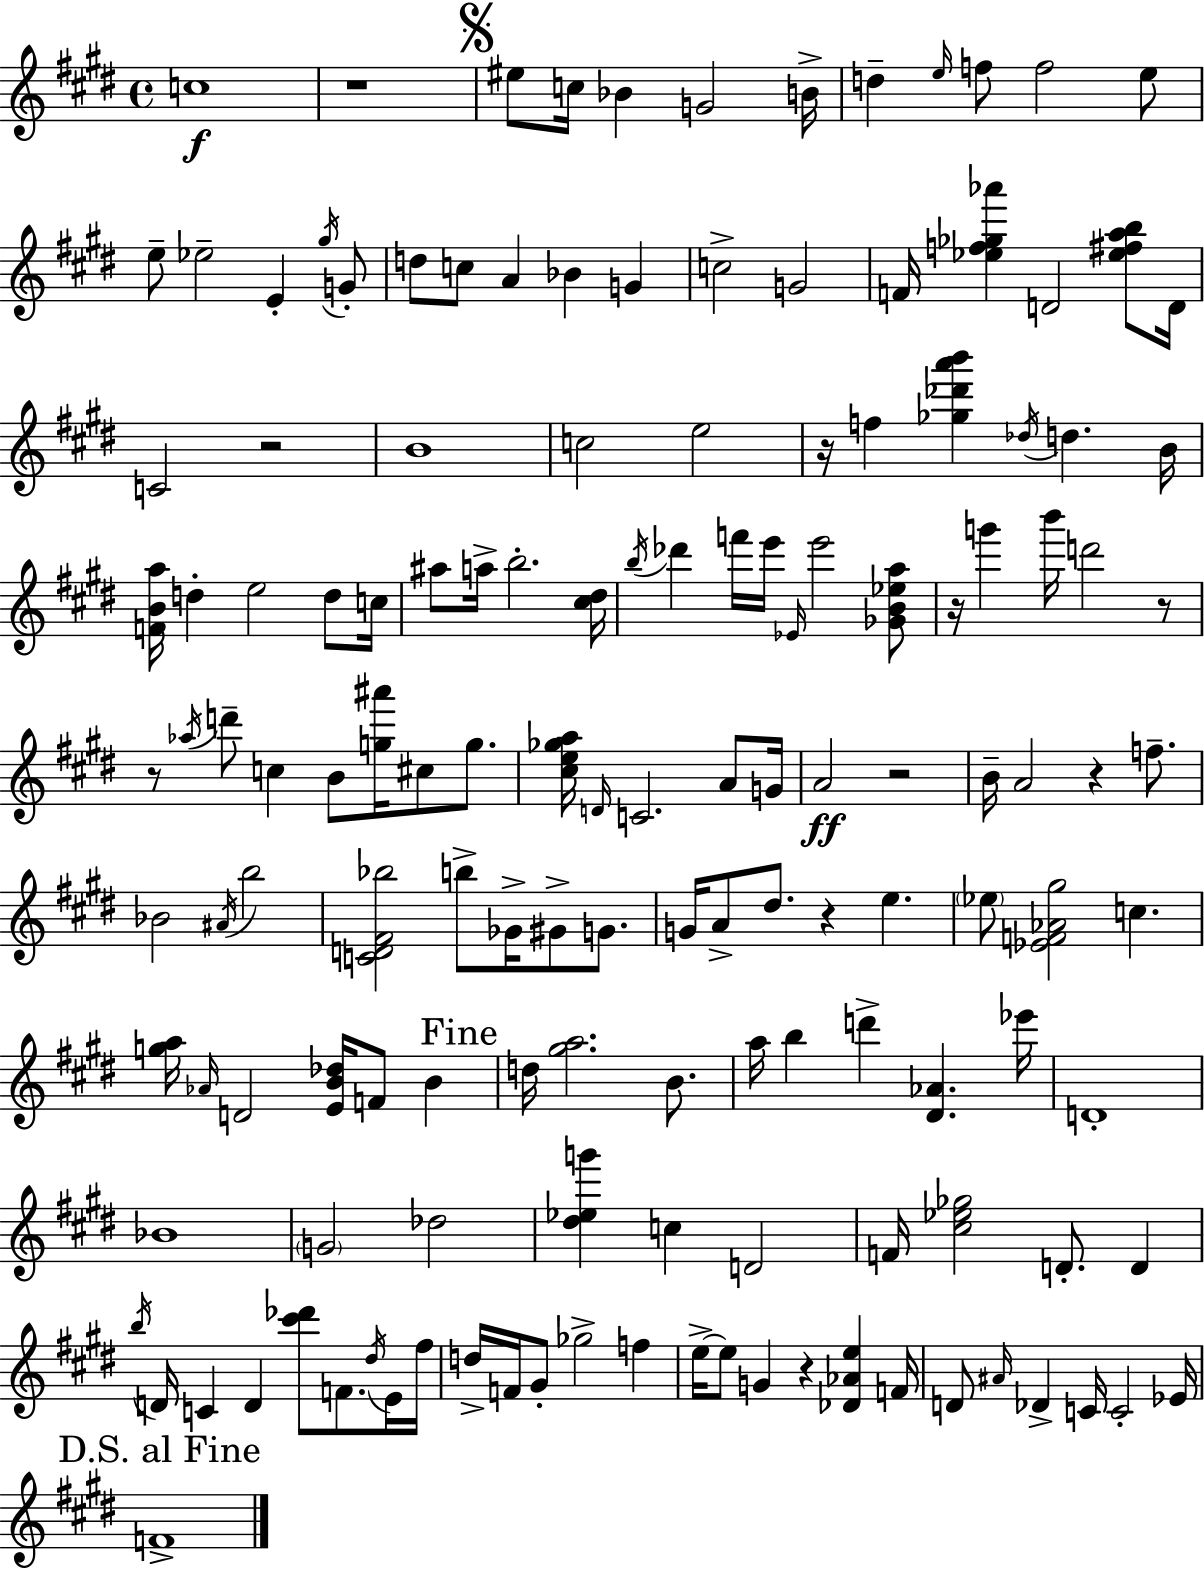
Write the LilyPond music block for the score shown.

{
  \clef treble
  \time 4/4
  \defaultTimeSignature
  \key e \major
  c''1\f | r1 | \mark \markup { \musicglyph "scripts.segno" } eis''8 c''16 bes'4 g'2 b'16-> | d''4-- \grace { e''16 } f''8 f''2 e''8 | \break e''8-- ees''2-- e'4-. \acciaccatura { gis''16 } g'8-. | d''8 c''8 a'4 bes'4 g'4 | c''2-> g'2 | f'16 <ees'' f'' ges'' aes'''>4 d'2 <ees'' fis'' a'' b''>8 d'16 | \break c'2 r2 | b'1 | c''2 e''2 | r16 f''4 <ges'' des''' a''' b'''>4 \acciaccatura { des''16 } d''4. b'16 | \break <f' b' a''>16 d''4-. e''2 d''8 c''16 | ais''8 a''16-> b''2.-. <cis'' dis''>16 | \acciaccatura { b''16 } des'''4 f'''16 e'''16 \grace { ees'16 } e'''2 <ges' b' ees'' a''>8 | r16 g'''4 b'''16 d'''2 r8 | \break r8 \acciaccatura { aes''16 } d'''8-- c''4 b'8 <g'' ais'''>16 cis''8 g''8. | <cis'' e'' ges'' a''>16 \grace { d'16 } c'2. a'8 g'16 | a'2\ff r2 | b'16-- a'2 r4 f''8.-- | \break bes'2 \acciaccatura { ais'16 } b''2 | <c' d' fis' bes''>2 b''8-> ges'16-> gis'8-> g'8. | g'16 a'8-> dis''8. r4 e''4. | \parenthesize ees''8 <ees' f' aes' gis''>2 c''4. | \break <g'' a''>16 \grace { aes'16 } d'2 <e' b' des''>16 f'8 b'4 | \once \override Score.RehearsalMark.break-visibility = #begin-of-line-invisible \once \override Score.RehearsalMark.self-alignment-X = #RIGHT \mark "Fine" d''16 <gis'' a''>2. b'8. | a''16 b''4 d'''4-> <dis' aes'>4. ees'''16 | d'1-. | \break bes'1 | \parenthesize g'2 des''2 | <dis'' ees'' g'''>4 c''4 d'2 | f'16 <cis'' ees'' ges''>2 d'8.-. d'4 | \break \acciaccatura { b''16 } d'16 c'4 d'4 <cis''' des'''>8 f'8. \acciaccatura { dis''16 } e'16 fis''16 | d''16-> f'16 gis'8-. ges''2-> f''4 | e''16->~ e''8 g'4 r4 <des' aes' e''>4 f'16 | d'8 \grace { ais'16 } des'4-> c'16 c'2-. ees'16 | \break f'1-> | \once \override Score.RehearsalMark.break-visibility = #begin-of-line-invisible \once \override Score.RehearsalMark.self-alignment-X = #RIGHT \mark "D.S. al Fine" \bar "|."
}